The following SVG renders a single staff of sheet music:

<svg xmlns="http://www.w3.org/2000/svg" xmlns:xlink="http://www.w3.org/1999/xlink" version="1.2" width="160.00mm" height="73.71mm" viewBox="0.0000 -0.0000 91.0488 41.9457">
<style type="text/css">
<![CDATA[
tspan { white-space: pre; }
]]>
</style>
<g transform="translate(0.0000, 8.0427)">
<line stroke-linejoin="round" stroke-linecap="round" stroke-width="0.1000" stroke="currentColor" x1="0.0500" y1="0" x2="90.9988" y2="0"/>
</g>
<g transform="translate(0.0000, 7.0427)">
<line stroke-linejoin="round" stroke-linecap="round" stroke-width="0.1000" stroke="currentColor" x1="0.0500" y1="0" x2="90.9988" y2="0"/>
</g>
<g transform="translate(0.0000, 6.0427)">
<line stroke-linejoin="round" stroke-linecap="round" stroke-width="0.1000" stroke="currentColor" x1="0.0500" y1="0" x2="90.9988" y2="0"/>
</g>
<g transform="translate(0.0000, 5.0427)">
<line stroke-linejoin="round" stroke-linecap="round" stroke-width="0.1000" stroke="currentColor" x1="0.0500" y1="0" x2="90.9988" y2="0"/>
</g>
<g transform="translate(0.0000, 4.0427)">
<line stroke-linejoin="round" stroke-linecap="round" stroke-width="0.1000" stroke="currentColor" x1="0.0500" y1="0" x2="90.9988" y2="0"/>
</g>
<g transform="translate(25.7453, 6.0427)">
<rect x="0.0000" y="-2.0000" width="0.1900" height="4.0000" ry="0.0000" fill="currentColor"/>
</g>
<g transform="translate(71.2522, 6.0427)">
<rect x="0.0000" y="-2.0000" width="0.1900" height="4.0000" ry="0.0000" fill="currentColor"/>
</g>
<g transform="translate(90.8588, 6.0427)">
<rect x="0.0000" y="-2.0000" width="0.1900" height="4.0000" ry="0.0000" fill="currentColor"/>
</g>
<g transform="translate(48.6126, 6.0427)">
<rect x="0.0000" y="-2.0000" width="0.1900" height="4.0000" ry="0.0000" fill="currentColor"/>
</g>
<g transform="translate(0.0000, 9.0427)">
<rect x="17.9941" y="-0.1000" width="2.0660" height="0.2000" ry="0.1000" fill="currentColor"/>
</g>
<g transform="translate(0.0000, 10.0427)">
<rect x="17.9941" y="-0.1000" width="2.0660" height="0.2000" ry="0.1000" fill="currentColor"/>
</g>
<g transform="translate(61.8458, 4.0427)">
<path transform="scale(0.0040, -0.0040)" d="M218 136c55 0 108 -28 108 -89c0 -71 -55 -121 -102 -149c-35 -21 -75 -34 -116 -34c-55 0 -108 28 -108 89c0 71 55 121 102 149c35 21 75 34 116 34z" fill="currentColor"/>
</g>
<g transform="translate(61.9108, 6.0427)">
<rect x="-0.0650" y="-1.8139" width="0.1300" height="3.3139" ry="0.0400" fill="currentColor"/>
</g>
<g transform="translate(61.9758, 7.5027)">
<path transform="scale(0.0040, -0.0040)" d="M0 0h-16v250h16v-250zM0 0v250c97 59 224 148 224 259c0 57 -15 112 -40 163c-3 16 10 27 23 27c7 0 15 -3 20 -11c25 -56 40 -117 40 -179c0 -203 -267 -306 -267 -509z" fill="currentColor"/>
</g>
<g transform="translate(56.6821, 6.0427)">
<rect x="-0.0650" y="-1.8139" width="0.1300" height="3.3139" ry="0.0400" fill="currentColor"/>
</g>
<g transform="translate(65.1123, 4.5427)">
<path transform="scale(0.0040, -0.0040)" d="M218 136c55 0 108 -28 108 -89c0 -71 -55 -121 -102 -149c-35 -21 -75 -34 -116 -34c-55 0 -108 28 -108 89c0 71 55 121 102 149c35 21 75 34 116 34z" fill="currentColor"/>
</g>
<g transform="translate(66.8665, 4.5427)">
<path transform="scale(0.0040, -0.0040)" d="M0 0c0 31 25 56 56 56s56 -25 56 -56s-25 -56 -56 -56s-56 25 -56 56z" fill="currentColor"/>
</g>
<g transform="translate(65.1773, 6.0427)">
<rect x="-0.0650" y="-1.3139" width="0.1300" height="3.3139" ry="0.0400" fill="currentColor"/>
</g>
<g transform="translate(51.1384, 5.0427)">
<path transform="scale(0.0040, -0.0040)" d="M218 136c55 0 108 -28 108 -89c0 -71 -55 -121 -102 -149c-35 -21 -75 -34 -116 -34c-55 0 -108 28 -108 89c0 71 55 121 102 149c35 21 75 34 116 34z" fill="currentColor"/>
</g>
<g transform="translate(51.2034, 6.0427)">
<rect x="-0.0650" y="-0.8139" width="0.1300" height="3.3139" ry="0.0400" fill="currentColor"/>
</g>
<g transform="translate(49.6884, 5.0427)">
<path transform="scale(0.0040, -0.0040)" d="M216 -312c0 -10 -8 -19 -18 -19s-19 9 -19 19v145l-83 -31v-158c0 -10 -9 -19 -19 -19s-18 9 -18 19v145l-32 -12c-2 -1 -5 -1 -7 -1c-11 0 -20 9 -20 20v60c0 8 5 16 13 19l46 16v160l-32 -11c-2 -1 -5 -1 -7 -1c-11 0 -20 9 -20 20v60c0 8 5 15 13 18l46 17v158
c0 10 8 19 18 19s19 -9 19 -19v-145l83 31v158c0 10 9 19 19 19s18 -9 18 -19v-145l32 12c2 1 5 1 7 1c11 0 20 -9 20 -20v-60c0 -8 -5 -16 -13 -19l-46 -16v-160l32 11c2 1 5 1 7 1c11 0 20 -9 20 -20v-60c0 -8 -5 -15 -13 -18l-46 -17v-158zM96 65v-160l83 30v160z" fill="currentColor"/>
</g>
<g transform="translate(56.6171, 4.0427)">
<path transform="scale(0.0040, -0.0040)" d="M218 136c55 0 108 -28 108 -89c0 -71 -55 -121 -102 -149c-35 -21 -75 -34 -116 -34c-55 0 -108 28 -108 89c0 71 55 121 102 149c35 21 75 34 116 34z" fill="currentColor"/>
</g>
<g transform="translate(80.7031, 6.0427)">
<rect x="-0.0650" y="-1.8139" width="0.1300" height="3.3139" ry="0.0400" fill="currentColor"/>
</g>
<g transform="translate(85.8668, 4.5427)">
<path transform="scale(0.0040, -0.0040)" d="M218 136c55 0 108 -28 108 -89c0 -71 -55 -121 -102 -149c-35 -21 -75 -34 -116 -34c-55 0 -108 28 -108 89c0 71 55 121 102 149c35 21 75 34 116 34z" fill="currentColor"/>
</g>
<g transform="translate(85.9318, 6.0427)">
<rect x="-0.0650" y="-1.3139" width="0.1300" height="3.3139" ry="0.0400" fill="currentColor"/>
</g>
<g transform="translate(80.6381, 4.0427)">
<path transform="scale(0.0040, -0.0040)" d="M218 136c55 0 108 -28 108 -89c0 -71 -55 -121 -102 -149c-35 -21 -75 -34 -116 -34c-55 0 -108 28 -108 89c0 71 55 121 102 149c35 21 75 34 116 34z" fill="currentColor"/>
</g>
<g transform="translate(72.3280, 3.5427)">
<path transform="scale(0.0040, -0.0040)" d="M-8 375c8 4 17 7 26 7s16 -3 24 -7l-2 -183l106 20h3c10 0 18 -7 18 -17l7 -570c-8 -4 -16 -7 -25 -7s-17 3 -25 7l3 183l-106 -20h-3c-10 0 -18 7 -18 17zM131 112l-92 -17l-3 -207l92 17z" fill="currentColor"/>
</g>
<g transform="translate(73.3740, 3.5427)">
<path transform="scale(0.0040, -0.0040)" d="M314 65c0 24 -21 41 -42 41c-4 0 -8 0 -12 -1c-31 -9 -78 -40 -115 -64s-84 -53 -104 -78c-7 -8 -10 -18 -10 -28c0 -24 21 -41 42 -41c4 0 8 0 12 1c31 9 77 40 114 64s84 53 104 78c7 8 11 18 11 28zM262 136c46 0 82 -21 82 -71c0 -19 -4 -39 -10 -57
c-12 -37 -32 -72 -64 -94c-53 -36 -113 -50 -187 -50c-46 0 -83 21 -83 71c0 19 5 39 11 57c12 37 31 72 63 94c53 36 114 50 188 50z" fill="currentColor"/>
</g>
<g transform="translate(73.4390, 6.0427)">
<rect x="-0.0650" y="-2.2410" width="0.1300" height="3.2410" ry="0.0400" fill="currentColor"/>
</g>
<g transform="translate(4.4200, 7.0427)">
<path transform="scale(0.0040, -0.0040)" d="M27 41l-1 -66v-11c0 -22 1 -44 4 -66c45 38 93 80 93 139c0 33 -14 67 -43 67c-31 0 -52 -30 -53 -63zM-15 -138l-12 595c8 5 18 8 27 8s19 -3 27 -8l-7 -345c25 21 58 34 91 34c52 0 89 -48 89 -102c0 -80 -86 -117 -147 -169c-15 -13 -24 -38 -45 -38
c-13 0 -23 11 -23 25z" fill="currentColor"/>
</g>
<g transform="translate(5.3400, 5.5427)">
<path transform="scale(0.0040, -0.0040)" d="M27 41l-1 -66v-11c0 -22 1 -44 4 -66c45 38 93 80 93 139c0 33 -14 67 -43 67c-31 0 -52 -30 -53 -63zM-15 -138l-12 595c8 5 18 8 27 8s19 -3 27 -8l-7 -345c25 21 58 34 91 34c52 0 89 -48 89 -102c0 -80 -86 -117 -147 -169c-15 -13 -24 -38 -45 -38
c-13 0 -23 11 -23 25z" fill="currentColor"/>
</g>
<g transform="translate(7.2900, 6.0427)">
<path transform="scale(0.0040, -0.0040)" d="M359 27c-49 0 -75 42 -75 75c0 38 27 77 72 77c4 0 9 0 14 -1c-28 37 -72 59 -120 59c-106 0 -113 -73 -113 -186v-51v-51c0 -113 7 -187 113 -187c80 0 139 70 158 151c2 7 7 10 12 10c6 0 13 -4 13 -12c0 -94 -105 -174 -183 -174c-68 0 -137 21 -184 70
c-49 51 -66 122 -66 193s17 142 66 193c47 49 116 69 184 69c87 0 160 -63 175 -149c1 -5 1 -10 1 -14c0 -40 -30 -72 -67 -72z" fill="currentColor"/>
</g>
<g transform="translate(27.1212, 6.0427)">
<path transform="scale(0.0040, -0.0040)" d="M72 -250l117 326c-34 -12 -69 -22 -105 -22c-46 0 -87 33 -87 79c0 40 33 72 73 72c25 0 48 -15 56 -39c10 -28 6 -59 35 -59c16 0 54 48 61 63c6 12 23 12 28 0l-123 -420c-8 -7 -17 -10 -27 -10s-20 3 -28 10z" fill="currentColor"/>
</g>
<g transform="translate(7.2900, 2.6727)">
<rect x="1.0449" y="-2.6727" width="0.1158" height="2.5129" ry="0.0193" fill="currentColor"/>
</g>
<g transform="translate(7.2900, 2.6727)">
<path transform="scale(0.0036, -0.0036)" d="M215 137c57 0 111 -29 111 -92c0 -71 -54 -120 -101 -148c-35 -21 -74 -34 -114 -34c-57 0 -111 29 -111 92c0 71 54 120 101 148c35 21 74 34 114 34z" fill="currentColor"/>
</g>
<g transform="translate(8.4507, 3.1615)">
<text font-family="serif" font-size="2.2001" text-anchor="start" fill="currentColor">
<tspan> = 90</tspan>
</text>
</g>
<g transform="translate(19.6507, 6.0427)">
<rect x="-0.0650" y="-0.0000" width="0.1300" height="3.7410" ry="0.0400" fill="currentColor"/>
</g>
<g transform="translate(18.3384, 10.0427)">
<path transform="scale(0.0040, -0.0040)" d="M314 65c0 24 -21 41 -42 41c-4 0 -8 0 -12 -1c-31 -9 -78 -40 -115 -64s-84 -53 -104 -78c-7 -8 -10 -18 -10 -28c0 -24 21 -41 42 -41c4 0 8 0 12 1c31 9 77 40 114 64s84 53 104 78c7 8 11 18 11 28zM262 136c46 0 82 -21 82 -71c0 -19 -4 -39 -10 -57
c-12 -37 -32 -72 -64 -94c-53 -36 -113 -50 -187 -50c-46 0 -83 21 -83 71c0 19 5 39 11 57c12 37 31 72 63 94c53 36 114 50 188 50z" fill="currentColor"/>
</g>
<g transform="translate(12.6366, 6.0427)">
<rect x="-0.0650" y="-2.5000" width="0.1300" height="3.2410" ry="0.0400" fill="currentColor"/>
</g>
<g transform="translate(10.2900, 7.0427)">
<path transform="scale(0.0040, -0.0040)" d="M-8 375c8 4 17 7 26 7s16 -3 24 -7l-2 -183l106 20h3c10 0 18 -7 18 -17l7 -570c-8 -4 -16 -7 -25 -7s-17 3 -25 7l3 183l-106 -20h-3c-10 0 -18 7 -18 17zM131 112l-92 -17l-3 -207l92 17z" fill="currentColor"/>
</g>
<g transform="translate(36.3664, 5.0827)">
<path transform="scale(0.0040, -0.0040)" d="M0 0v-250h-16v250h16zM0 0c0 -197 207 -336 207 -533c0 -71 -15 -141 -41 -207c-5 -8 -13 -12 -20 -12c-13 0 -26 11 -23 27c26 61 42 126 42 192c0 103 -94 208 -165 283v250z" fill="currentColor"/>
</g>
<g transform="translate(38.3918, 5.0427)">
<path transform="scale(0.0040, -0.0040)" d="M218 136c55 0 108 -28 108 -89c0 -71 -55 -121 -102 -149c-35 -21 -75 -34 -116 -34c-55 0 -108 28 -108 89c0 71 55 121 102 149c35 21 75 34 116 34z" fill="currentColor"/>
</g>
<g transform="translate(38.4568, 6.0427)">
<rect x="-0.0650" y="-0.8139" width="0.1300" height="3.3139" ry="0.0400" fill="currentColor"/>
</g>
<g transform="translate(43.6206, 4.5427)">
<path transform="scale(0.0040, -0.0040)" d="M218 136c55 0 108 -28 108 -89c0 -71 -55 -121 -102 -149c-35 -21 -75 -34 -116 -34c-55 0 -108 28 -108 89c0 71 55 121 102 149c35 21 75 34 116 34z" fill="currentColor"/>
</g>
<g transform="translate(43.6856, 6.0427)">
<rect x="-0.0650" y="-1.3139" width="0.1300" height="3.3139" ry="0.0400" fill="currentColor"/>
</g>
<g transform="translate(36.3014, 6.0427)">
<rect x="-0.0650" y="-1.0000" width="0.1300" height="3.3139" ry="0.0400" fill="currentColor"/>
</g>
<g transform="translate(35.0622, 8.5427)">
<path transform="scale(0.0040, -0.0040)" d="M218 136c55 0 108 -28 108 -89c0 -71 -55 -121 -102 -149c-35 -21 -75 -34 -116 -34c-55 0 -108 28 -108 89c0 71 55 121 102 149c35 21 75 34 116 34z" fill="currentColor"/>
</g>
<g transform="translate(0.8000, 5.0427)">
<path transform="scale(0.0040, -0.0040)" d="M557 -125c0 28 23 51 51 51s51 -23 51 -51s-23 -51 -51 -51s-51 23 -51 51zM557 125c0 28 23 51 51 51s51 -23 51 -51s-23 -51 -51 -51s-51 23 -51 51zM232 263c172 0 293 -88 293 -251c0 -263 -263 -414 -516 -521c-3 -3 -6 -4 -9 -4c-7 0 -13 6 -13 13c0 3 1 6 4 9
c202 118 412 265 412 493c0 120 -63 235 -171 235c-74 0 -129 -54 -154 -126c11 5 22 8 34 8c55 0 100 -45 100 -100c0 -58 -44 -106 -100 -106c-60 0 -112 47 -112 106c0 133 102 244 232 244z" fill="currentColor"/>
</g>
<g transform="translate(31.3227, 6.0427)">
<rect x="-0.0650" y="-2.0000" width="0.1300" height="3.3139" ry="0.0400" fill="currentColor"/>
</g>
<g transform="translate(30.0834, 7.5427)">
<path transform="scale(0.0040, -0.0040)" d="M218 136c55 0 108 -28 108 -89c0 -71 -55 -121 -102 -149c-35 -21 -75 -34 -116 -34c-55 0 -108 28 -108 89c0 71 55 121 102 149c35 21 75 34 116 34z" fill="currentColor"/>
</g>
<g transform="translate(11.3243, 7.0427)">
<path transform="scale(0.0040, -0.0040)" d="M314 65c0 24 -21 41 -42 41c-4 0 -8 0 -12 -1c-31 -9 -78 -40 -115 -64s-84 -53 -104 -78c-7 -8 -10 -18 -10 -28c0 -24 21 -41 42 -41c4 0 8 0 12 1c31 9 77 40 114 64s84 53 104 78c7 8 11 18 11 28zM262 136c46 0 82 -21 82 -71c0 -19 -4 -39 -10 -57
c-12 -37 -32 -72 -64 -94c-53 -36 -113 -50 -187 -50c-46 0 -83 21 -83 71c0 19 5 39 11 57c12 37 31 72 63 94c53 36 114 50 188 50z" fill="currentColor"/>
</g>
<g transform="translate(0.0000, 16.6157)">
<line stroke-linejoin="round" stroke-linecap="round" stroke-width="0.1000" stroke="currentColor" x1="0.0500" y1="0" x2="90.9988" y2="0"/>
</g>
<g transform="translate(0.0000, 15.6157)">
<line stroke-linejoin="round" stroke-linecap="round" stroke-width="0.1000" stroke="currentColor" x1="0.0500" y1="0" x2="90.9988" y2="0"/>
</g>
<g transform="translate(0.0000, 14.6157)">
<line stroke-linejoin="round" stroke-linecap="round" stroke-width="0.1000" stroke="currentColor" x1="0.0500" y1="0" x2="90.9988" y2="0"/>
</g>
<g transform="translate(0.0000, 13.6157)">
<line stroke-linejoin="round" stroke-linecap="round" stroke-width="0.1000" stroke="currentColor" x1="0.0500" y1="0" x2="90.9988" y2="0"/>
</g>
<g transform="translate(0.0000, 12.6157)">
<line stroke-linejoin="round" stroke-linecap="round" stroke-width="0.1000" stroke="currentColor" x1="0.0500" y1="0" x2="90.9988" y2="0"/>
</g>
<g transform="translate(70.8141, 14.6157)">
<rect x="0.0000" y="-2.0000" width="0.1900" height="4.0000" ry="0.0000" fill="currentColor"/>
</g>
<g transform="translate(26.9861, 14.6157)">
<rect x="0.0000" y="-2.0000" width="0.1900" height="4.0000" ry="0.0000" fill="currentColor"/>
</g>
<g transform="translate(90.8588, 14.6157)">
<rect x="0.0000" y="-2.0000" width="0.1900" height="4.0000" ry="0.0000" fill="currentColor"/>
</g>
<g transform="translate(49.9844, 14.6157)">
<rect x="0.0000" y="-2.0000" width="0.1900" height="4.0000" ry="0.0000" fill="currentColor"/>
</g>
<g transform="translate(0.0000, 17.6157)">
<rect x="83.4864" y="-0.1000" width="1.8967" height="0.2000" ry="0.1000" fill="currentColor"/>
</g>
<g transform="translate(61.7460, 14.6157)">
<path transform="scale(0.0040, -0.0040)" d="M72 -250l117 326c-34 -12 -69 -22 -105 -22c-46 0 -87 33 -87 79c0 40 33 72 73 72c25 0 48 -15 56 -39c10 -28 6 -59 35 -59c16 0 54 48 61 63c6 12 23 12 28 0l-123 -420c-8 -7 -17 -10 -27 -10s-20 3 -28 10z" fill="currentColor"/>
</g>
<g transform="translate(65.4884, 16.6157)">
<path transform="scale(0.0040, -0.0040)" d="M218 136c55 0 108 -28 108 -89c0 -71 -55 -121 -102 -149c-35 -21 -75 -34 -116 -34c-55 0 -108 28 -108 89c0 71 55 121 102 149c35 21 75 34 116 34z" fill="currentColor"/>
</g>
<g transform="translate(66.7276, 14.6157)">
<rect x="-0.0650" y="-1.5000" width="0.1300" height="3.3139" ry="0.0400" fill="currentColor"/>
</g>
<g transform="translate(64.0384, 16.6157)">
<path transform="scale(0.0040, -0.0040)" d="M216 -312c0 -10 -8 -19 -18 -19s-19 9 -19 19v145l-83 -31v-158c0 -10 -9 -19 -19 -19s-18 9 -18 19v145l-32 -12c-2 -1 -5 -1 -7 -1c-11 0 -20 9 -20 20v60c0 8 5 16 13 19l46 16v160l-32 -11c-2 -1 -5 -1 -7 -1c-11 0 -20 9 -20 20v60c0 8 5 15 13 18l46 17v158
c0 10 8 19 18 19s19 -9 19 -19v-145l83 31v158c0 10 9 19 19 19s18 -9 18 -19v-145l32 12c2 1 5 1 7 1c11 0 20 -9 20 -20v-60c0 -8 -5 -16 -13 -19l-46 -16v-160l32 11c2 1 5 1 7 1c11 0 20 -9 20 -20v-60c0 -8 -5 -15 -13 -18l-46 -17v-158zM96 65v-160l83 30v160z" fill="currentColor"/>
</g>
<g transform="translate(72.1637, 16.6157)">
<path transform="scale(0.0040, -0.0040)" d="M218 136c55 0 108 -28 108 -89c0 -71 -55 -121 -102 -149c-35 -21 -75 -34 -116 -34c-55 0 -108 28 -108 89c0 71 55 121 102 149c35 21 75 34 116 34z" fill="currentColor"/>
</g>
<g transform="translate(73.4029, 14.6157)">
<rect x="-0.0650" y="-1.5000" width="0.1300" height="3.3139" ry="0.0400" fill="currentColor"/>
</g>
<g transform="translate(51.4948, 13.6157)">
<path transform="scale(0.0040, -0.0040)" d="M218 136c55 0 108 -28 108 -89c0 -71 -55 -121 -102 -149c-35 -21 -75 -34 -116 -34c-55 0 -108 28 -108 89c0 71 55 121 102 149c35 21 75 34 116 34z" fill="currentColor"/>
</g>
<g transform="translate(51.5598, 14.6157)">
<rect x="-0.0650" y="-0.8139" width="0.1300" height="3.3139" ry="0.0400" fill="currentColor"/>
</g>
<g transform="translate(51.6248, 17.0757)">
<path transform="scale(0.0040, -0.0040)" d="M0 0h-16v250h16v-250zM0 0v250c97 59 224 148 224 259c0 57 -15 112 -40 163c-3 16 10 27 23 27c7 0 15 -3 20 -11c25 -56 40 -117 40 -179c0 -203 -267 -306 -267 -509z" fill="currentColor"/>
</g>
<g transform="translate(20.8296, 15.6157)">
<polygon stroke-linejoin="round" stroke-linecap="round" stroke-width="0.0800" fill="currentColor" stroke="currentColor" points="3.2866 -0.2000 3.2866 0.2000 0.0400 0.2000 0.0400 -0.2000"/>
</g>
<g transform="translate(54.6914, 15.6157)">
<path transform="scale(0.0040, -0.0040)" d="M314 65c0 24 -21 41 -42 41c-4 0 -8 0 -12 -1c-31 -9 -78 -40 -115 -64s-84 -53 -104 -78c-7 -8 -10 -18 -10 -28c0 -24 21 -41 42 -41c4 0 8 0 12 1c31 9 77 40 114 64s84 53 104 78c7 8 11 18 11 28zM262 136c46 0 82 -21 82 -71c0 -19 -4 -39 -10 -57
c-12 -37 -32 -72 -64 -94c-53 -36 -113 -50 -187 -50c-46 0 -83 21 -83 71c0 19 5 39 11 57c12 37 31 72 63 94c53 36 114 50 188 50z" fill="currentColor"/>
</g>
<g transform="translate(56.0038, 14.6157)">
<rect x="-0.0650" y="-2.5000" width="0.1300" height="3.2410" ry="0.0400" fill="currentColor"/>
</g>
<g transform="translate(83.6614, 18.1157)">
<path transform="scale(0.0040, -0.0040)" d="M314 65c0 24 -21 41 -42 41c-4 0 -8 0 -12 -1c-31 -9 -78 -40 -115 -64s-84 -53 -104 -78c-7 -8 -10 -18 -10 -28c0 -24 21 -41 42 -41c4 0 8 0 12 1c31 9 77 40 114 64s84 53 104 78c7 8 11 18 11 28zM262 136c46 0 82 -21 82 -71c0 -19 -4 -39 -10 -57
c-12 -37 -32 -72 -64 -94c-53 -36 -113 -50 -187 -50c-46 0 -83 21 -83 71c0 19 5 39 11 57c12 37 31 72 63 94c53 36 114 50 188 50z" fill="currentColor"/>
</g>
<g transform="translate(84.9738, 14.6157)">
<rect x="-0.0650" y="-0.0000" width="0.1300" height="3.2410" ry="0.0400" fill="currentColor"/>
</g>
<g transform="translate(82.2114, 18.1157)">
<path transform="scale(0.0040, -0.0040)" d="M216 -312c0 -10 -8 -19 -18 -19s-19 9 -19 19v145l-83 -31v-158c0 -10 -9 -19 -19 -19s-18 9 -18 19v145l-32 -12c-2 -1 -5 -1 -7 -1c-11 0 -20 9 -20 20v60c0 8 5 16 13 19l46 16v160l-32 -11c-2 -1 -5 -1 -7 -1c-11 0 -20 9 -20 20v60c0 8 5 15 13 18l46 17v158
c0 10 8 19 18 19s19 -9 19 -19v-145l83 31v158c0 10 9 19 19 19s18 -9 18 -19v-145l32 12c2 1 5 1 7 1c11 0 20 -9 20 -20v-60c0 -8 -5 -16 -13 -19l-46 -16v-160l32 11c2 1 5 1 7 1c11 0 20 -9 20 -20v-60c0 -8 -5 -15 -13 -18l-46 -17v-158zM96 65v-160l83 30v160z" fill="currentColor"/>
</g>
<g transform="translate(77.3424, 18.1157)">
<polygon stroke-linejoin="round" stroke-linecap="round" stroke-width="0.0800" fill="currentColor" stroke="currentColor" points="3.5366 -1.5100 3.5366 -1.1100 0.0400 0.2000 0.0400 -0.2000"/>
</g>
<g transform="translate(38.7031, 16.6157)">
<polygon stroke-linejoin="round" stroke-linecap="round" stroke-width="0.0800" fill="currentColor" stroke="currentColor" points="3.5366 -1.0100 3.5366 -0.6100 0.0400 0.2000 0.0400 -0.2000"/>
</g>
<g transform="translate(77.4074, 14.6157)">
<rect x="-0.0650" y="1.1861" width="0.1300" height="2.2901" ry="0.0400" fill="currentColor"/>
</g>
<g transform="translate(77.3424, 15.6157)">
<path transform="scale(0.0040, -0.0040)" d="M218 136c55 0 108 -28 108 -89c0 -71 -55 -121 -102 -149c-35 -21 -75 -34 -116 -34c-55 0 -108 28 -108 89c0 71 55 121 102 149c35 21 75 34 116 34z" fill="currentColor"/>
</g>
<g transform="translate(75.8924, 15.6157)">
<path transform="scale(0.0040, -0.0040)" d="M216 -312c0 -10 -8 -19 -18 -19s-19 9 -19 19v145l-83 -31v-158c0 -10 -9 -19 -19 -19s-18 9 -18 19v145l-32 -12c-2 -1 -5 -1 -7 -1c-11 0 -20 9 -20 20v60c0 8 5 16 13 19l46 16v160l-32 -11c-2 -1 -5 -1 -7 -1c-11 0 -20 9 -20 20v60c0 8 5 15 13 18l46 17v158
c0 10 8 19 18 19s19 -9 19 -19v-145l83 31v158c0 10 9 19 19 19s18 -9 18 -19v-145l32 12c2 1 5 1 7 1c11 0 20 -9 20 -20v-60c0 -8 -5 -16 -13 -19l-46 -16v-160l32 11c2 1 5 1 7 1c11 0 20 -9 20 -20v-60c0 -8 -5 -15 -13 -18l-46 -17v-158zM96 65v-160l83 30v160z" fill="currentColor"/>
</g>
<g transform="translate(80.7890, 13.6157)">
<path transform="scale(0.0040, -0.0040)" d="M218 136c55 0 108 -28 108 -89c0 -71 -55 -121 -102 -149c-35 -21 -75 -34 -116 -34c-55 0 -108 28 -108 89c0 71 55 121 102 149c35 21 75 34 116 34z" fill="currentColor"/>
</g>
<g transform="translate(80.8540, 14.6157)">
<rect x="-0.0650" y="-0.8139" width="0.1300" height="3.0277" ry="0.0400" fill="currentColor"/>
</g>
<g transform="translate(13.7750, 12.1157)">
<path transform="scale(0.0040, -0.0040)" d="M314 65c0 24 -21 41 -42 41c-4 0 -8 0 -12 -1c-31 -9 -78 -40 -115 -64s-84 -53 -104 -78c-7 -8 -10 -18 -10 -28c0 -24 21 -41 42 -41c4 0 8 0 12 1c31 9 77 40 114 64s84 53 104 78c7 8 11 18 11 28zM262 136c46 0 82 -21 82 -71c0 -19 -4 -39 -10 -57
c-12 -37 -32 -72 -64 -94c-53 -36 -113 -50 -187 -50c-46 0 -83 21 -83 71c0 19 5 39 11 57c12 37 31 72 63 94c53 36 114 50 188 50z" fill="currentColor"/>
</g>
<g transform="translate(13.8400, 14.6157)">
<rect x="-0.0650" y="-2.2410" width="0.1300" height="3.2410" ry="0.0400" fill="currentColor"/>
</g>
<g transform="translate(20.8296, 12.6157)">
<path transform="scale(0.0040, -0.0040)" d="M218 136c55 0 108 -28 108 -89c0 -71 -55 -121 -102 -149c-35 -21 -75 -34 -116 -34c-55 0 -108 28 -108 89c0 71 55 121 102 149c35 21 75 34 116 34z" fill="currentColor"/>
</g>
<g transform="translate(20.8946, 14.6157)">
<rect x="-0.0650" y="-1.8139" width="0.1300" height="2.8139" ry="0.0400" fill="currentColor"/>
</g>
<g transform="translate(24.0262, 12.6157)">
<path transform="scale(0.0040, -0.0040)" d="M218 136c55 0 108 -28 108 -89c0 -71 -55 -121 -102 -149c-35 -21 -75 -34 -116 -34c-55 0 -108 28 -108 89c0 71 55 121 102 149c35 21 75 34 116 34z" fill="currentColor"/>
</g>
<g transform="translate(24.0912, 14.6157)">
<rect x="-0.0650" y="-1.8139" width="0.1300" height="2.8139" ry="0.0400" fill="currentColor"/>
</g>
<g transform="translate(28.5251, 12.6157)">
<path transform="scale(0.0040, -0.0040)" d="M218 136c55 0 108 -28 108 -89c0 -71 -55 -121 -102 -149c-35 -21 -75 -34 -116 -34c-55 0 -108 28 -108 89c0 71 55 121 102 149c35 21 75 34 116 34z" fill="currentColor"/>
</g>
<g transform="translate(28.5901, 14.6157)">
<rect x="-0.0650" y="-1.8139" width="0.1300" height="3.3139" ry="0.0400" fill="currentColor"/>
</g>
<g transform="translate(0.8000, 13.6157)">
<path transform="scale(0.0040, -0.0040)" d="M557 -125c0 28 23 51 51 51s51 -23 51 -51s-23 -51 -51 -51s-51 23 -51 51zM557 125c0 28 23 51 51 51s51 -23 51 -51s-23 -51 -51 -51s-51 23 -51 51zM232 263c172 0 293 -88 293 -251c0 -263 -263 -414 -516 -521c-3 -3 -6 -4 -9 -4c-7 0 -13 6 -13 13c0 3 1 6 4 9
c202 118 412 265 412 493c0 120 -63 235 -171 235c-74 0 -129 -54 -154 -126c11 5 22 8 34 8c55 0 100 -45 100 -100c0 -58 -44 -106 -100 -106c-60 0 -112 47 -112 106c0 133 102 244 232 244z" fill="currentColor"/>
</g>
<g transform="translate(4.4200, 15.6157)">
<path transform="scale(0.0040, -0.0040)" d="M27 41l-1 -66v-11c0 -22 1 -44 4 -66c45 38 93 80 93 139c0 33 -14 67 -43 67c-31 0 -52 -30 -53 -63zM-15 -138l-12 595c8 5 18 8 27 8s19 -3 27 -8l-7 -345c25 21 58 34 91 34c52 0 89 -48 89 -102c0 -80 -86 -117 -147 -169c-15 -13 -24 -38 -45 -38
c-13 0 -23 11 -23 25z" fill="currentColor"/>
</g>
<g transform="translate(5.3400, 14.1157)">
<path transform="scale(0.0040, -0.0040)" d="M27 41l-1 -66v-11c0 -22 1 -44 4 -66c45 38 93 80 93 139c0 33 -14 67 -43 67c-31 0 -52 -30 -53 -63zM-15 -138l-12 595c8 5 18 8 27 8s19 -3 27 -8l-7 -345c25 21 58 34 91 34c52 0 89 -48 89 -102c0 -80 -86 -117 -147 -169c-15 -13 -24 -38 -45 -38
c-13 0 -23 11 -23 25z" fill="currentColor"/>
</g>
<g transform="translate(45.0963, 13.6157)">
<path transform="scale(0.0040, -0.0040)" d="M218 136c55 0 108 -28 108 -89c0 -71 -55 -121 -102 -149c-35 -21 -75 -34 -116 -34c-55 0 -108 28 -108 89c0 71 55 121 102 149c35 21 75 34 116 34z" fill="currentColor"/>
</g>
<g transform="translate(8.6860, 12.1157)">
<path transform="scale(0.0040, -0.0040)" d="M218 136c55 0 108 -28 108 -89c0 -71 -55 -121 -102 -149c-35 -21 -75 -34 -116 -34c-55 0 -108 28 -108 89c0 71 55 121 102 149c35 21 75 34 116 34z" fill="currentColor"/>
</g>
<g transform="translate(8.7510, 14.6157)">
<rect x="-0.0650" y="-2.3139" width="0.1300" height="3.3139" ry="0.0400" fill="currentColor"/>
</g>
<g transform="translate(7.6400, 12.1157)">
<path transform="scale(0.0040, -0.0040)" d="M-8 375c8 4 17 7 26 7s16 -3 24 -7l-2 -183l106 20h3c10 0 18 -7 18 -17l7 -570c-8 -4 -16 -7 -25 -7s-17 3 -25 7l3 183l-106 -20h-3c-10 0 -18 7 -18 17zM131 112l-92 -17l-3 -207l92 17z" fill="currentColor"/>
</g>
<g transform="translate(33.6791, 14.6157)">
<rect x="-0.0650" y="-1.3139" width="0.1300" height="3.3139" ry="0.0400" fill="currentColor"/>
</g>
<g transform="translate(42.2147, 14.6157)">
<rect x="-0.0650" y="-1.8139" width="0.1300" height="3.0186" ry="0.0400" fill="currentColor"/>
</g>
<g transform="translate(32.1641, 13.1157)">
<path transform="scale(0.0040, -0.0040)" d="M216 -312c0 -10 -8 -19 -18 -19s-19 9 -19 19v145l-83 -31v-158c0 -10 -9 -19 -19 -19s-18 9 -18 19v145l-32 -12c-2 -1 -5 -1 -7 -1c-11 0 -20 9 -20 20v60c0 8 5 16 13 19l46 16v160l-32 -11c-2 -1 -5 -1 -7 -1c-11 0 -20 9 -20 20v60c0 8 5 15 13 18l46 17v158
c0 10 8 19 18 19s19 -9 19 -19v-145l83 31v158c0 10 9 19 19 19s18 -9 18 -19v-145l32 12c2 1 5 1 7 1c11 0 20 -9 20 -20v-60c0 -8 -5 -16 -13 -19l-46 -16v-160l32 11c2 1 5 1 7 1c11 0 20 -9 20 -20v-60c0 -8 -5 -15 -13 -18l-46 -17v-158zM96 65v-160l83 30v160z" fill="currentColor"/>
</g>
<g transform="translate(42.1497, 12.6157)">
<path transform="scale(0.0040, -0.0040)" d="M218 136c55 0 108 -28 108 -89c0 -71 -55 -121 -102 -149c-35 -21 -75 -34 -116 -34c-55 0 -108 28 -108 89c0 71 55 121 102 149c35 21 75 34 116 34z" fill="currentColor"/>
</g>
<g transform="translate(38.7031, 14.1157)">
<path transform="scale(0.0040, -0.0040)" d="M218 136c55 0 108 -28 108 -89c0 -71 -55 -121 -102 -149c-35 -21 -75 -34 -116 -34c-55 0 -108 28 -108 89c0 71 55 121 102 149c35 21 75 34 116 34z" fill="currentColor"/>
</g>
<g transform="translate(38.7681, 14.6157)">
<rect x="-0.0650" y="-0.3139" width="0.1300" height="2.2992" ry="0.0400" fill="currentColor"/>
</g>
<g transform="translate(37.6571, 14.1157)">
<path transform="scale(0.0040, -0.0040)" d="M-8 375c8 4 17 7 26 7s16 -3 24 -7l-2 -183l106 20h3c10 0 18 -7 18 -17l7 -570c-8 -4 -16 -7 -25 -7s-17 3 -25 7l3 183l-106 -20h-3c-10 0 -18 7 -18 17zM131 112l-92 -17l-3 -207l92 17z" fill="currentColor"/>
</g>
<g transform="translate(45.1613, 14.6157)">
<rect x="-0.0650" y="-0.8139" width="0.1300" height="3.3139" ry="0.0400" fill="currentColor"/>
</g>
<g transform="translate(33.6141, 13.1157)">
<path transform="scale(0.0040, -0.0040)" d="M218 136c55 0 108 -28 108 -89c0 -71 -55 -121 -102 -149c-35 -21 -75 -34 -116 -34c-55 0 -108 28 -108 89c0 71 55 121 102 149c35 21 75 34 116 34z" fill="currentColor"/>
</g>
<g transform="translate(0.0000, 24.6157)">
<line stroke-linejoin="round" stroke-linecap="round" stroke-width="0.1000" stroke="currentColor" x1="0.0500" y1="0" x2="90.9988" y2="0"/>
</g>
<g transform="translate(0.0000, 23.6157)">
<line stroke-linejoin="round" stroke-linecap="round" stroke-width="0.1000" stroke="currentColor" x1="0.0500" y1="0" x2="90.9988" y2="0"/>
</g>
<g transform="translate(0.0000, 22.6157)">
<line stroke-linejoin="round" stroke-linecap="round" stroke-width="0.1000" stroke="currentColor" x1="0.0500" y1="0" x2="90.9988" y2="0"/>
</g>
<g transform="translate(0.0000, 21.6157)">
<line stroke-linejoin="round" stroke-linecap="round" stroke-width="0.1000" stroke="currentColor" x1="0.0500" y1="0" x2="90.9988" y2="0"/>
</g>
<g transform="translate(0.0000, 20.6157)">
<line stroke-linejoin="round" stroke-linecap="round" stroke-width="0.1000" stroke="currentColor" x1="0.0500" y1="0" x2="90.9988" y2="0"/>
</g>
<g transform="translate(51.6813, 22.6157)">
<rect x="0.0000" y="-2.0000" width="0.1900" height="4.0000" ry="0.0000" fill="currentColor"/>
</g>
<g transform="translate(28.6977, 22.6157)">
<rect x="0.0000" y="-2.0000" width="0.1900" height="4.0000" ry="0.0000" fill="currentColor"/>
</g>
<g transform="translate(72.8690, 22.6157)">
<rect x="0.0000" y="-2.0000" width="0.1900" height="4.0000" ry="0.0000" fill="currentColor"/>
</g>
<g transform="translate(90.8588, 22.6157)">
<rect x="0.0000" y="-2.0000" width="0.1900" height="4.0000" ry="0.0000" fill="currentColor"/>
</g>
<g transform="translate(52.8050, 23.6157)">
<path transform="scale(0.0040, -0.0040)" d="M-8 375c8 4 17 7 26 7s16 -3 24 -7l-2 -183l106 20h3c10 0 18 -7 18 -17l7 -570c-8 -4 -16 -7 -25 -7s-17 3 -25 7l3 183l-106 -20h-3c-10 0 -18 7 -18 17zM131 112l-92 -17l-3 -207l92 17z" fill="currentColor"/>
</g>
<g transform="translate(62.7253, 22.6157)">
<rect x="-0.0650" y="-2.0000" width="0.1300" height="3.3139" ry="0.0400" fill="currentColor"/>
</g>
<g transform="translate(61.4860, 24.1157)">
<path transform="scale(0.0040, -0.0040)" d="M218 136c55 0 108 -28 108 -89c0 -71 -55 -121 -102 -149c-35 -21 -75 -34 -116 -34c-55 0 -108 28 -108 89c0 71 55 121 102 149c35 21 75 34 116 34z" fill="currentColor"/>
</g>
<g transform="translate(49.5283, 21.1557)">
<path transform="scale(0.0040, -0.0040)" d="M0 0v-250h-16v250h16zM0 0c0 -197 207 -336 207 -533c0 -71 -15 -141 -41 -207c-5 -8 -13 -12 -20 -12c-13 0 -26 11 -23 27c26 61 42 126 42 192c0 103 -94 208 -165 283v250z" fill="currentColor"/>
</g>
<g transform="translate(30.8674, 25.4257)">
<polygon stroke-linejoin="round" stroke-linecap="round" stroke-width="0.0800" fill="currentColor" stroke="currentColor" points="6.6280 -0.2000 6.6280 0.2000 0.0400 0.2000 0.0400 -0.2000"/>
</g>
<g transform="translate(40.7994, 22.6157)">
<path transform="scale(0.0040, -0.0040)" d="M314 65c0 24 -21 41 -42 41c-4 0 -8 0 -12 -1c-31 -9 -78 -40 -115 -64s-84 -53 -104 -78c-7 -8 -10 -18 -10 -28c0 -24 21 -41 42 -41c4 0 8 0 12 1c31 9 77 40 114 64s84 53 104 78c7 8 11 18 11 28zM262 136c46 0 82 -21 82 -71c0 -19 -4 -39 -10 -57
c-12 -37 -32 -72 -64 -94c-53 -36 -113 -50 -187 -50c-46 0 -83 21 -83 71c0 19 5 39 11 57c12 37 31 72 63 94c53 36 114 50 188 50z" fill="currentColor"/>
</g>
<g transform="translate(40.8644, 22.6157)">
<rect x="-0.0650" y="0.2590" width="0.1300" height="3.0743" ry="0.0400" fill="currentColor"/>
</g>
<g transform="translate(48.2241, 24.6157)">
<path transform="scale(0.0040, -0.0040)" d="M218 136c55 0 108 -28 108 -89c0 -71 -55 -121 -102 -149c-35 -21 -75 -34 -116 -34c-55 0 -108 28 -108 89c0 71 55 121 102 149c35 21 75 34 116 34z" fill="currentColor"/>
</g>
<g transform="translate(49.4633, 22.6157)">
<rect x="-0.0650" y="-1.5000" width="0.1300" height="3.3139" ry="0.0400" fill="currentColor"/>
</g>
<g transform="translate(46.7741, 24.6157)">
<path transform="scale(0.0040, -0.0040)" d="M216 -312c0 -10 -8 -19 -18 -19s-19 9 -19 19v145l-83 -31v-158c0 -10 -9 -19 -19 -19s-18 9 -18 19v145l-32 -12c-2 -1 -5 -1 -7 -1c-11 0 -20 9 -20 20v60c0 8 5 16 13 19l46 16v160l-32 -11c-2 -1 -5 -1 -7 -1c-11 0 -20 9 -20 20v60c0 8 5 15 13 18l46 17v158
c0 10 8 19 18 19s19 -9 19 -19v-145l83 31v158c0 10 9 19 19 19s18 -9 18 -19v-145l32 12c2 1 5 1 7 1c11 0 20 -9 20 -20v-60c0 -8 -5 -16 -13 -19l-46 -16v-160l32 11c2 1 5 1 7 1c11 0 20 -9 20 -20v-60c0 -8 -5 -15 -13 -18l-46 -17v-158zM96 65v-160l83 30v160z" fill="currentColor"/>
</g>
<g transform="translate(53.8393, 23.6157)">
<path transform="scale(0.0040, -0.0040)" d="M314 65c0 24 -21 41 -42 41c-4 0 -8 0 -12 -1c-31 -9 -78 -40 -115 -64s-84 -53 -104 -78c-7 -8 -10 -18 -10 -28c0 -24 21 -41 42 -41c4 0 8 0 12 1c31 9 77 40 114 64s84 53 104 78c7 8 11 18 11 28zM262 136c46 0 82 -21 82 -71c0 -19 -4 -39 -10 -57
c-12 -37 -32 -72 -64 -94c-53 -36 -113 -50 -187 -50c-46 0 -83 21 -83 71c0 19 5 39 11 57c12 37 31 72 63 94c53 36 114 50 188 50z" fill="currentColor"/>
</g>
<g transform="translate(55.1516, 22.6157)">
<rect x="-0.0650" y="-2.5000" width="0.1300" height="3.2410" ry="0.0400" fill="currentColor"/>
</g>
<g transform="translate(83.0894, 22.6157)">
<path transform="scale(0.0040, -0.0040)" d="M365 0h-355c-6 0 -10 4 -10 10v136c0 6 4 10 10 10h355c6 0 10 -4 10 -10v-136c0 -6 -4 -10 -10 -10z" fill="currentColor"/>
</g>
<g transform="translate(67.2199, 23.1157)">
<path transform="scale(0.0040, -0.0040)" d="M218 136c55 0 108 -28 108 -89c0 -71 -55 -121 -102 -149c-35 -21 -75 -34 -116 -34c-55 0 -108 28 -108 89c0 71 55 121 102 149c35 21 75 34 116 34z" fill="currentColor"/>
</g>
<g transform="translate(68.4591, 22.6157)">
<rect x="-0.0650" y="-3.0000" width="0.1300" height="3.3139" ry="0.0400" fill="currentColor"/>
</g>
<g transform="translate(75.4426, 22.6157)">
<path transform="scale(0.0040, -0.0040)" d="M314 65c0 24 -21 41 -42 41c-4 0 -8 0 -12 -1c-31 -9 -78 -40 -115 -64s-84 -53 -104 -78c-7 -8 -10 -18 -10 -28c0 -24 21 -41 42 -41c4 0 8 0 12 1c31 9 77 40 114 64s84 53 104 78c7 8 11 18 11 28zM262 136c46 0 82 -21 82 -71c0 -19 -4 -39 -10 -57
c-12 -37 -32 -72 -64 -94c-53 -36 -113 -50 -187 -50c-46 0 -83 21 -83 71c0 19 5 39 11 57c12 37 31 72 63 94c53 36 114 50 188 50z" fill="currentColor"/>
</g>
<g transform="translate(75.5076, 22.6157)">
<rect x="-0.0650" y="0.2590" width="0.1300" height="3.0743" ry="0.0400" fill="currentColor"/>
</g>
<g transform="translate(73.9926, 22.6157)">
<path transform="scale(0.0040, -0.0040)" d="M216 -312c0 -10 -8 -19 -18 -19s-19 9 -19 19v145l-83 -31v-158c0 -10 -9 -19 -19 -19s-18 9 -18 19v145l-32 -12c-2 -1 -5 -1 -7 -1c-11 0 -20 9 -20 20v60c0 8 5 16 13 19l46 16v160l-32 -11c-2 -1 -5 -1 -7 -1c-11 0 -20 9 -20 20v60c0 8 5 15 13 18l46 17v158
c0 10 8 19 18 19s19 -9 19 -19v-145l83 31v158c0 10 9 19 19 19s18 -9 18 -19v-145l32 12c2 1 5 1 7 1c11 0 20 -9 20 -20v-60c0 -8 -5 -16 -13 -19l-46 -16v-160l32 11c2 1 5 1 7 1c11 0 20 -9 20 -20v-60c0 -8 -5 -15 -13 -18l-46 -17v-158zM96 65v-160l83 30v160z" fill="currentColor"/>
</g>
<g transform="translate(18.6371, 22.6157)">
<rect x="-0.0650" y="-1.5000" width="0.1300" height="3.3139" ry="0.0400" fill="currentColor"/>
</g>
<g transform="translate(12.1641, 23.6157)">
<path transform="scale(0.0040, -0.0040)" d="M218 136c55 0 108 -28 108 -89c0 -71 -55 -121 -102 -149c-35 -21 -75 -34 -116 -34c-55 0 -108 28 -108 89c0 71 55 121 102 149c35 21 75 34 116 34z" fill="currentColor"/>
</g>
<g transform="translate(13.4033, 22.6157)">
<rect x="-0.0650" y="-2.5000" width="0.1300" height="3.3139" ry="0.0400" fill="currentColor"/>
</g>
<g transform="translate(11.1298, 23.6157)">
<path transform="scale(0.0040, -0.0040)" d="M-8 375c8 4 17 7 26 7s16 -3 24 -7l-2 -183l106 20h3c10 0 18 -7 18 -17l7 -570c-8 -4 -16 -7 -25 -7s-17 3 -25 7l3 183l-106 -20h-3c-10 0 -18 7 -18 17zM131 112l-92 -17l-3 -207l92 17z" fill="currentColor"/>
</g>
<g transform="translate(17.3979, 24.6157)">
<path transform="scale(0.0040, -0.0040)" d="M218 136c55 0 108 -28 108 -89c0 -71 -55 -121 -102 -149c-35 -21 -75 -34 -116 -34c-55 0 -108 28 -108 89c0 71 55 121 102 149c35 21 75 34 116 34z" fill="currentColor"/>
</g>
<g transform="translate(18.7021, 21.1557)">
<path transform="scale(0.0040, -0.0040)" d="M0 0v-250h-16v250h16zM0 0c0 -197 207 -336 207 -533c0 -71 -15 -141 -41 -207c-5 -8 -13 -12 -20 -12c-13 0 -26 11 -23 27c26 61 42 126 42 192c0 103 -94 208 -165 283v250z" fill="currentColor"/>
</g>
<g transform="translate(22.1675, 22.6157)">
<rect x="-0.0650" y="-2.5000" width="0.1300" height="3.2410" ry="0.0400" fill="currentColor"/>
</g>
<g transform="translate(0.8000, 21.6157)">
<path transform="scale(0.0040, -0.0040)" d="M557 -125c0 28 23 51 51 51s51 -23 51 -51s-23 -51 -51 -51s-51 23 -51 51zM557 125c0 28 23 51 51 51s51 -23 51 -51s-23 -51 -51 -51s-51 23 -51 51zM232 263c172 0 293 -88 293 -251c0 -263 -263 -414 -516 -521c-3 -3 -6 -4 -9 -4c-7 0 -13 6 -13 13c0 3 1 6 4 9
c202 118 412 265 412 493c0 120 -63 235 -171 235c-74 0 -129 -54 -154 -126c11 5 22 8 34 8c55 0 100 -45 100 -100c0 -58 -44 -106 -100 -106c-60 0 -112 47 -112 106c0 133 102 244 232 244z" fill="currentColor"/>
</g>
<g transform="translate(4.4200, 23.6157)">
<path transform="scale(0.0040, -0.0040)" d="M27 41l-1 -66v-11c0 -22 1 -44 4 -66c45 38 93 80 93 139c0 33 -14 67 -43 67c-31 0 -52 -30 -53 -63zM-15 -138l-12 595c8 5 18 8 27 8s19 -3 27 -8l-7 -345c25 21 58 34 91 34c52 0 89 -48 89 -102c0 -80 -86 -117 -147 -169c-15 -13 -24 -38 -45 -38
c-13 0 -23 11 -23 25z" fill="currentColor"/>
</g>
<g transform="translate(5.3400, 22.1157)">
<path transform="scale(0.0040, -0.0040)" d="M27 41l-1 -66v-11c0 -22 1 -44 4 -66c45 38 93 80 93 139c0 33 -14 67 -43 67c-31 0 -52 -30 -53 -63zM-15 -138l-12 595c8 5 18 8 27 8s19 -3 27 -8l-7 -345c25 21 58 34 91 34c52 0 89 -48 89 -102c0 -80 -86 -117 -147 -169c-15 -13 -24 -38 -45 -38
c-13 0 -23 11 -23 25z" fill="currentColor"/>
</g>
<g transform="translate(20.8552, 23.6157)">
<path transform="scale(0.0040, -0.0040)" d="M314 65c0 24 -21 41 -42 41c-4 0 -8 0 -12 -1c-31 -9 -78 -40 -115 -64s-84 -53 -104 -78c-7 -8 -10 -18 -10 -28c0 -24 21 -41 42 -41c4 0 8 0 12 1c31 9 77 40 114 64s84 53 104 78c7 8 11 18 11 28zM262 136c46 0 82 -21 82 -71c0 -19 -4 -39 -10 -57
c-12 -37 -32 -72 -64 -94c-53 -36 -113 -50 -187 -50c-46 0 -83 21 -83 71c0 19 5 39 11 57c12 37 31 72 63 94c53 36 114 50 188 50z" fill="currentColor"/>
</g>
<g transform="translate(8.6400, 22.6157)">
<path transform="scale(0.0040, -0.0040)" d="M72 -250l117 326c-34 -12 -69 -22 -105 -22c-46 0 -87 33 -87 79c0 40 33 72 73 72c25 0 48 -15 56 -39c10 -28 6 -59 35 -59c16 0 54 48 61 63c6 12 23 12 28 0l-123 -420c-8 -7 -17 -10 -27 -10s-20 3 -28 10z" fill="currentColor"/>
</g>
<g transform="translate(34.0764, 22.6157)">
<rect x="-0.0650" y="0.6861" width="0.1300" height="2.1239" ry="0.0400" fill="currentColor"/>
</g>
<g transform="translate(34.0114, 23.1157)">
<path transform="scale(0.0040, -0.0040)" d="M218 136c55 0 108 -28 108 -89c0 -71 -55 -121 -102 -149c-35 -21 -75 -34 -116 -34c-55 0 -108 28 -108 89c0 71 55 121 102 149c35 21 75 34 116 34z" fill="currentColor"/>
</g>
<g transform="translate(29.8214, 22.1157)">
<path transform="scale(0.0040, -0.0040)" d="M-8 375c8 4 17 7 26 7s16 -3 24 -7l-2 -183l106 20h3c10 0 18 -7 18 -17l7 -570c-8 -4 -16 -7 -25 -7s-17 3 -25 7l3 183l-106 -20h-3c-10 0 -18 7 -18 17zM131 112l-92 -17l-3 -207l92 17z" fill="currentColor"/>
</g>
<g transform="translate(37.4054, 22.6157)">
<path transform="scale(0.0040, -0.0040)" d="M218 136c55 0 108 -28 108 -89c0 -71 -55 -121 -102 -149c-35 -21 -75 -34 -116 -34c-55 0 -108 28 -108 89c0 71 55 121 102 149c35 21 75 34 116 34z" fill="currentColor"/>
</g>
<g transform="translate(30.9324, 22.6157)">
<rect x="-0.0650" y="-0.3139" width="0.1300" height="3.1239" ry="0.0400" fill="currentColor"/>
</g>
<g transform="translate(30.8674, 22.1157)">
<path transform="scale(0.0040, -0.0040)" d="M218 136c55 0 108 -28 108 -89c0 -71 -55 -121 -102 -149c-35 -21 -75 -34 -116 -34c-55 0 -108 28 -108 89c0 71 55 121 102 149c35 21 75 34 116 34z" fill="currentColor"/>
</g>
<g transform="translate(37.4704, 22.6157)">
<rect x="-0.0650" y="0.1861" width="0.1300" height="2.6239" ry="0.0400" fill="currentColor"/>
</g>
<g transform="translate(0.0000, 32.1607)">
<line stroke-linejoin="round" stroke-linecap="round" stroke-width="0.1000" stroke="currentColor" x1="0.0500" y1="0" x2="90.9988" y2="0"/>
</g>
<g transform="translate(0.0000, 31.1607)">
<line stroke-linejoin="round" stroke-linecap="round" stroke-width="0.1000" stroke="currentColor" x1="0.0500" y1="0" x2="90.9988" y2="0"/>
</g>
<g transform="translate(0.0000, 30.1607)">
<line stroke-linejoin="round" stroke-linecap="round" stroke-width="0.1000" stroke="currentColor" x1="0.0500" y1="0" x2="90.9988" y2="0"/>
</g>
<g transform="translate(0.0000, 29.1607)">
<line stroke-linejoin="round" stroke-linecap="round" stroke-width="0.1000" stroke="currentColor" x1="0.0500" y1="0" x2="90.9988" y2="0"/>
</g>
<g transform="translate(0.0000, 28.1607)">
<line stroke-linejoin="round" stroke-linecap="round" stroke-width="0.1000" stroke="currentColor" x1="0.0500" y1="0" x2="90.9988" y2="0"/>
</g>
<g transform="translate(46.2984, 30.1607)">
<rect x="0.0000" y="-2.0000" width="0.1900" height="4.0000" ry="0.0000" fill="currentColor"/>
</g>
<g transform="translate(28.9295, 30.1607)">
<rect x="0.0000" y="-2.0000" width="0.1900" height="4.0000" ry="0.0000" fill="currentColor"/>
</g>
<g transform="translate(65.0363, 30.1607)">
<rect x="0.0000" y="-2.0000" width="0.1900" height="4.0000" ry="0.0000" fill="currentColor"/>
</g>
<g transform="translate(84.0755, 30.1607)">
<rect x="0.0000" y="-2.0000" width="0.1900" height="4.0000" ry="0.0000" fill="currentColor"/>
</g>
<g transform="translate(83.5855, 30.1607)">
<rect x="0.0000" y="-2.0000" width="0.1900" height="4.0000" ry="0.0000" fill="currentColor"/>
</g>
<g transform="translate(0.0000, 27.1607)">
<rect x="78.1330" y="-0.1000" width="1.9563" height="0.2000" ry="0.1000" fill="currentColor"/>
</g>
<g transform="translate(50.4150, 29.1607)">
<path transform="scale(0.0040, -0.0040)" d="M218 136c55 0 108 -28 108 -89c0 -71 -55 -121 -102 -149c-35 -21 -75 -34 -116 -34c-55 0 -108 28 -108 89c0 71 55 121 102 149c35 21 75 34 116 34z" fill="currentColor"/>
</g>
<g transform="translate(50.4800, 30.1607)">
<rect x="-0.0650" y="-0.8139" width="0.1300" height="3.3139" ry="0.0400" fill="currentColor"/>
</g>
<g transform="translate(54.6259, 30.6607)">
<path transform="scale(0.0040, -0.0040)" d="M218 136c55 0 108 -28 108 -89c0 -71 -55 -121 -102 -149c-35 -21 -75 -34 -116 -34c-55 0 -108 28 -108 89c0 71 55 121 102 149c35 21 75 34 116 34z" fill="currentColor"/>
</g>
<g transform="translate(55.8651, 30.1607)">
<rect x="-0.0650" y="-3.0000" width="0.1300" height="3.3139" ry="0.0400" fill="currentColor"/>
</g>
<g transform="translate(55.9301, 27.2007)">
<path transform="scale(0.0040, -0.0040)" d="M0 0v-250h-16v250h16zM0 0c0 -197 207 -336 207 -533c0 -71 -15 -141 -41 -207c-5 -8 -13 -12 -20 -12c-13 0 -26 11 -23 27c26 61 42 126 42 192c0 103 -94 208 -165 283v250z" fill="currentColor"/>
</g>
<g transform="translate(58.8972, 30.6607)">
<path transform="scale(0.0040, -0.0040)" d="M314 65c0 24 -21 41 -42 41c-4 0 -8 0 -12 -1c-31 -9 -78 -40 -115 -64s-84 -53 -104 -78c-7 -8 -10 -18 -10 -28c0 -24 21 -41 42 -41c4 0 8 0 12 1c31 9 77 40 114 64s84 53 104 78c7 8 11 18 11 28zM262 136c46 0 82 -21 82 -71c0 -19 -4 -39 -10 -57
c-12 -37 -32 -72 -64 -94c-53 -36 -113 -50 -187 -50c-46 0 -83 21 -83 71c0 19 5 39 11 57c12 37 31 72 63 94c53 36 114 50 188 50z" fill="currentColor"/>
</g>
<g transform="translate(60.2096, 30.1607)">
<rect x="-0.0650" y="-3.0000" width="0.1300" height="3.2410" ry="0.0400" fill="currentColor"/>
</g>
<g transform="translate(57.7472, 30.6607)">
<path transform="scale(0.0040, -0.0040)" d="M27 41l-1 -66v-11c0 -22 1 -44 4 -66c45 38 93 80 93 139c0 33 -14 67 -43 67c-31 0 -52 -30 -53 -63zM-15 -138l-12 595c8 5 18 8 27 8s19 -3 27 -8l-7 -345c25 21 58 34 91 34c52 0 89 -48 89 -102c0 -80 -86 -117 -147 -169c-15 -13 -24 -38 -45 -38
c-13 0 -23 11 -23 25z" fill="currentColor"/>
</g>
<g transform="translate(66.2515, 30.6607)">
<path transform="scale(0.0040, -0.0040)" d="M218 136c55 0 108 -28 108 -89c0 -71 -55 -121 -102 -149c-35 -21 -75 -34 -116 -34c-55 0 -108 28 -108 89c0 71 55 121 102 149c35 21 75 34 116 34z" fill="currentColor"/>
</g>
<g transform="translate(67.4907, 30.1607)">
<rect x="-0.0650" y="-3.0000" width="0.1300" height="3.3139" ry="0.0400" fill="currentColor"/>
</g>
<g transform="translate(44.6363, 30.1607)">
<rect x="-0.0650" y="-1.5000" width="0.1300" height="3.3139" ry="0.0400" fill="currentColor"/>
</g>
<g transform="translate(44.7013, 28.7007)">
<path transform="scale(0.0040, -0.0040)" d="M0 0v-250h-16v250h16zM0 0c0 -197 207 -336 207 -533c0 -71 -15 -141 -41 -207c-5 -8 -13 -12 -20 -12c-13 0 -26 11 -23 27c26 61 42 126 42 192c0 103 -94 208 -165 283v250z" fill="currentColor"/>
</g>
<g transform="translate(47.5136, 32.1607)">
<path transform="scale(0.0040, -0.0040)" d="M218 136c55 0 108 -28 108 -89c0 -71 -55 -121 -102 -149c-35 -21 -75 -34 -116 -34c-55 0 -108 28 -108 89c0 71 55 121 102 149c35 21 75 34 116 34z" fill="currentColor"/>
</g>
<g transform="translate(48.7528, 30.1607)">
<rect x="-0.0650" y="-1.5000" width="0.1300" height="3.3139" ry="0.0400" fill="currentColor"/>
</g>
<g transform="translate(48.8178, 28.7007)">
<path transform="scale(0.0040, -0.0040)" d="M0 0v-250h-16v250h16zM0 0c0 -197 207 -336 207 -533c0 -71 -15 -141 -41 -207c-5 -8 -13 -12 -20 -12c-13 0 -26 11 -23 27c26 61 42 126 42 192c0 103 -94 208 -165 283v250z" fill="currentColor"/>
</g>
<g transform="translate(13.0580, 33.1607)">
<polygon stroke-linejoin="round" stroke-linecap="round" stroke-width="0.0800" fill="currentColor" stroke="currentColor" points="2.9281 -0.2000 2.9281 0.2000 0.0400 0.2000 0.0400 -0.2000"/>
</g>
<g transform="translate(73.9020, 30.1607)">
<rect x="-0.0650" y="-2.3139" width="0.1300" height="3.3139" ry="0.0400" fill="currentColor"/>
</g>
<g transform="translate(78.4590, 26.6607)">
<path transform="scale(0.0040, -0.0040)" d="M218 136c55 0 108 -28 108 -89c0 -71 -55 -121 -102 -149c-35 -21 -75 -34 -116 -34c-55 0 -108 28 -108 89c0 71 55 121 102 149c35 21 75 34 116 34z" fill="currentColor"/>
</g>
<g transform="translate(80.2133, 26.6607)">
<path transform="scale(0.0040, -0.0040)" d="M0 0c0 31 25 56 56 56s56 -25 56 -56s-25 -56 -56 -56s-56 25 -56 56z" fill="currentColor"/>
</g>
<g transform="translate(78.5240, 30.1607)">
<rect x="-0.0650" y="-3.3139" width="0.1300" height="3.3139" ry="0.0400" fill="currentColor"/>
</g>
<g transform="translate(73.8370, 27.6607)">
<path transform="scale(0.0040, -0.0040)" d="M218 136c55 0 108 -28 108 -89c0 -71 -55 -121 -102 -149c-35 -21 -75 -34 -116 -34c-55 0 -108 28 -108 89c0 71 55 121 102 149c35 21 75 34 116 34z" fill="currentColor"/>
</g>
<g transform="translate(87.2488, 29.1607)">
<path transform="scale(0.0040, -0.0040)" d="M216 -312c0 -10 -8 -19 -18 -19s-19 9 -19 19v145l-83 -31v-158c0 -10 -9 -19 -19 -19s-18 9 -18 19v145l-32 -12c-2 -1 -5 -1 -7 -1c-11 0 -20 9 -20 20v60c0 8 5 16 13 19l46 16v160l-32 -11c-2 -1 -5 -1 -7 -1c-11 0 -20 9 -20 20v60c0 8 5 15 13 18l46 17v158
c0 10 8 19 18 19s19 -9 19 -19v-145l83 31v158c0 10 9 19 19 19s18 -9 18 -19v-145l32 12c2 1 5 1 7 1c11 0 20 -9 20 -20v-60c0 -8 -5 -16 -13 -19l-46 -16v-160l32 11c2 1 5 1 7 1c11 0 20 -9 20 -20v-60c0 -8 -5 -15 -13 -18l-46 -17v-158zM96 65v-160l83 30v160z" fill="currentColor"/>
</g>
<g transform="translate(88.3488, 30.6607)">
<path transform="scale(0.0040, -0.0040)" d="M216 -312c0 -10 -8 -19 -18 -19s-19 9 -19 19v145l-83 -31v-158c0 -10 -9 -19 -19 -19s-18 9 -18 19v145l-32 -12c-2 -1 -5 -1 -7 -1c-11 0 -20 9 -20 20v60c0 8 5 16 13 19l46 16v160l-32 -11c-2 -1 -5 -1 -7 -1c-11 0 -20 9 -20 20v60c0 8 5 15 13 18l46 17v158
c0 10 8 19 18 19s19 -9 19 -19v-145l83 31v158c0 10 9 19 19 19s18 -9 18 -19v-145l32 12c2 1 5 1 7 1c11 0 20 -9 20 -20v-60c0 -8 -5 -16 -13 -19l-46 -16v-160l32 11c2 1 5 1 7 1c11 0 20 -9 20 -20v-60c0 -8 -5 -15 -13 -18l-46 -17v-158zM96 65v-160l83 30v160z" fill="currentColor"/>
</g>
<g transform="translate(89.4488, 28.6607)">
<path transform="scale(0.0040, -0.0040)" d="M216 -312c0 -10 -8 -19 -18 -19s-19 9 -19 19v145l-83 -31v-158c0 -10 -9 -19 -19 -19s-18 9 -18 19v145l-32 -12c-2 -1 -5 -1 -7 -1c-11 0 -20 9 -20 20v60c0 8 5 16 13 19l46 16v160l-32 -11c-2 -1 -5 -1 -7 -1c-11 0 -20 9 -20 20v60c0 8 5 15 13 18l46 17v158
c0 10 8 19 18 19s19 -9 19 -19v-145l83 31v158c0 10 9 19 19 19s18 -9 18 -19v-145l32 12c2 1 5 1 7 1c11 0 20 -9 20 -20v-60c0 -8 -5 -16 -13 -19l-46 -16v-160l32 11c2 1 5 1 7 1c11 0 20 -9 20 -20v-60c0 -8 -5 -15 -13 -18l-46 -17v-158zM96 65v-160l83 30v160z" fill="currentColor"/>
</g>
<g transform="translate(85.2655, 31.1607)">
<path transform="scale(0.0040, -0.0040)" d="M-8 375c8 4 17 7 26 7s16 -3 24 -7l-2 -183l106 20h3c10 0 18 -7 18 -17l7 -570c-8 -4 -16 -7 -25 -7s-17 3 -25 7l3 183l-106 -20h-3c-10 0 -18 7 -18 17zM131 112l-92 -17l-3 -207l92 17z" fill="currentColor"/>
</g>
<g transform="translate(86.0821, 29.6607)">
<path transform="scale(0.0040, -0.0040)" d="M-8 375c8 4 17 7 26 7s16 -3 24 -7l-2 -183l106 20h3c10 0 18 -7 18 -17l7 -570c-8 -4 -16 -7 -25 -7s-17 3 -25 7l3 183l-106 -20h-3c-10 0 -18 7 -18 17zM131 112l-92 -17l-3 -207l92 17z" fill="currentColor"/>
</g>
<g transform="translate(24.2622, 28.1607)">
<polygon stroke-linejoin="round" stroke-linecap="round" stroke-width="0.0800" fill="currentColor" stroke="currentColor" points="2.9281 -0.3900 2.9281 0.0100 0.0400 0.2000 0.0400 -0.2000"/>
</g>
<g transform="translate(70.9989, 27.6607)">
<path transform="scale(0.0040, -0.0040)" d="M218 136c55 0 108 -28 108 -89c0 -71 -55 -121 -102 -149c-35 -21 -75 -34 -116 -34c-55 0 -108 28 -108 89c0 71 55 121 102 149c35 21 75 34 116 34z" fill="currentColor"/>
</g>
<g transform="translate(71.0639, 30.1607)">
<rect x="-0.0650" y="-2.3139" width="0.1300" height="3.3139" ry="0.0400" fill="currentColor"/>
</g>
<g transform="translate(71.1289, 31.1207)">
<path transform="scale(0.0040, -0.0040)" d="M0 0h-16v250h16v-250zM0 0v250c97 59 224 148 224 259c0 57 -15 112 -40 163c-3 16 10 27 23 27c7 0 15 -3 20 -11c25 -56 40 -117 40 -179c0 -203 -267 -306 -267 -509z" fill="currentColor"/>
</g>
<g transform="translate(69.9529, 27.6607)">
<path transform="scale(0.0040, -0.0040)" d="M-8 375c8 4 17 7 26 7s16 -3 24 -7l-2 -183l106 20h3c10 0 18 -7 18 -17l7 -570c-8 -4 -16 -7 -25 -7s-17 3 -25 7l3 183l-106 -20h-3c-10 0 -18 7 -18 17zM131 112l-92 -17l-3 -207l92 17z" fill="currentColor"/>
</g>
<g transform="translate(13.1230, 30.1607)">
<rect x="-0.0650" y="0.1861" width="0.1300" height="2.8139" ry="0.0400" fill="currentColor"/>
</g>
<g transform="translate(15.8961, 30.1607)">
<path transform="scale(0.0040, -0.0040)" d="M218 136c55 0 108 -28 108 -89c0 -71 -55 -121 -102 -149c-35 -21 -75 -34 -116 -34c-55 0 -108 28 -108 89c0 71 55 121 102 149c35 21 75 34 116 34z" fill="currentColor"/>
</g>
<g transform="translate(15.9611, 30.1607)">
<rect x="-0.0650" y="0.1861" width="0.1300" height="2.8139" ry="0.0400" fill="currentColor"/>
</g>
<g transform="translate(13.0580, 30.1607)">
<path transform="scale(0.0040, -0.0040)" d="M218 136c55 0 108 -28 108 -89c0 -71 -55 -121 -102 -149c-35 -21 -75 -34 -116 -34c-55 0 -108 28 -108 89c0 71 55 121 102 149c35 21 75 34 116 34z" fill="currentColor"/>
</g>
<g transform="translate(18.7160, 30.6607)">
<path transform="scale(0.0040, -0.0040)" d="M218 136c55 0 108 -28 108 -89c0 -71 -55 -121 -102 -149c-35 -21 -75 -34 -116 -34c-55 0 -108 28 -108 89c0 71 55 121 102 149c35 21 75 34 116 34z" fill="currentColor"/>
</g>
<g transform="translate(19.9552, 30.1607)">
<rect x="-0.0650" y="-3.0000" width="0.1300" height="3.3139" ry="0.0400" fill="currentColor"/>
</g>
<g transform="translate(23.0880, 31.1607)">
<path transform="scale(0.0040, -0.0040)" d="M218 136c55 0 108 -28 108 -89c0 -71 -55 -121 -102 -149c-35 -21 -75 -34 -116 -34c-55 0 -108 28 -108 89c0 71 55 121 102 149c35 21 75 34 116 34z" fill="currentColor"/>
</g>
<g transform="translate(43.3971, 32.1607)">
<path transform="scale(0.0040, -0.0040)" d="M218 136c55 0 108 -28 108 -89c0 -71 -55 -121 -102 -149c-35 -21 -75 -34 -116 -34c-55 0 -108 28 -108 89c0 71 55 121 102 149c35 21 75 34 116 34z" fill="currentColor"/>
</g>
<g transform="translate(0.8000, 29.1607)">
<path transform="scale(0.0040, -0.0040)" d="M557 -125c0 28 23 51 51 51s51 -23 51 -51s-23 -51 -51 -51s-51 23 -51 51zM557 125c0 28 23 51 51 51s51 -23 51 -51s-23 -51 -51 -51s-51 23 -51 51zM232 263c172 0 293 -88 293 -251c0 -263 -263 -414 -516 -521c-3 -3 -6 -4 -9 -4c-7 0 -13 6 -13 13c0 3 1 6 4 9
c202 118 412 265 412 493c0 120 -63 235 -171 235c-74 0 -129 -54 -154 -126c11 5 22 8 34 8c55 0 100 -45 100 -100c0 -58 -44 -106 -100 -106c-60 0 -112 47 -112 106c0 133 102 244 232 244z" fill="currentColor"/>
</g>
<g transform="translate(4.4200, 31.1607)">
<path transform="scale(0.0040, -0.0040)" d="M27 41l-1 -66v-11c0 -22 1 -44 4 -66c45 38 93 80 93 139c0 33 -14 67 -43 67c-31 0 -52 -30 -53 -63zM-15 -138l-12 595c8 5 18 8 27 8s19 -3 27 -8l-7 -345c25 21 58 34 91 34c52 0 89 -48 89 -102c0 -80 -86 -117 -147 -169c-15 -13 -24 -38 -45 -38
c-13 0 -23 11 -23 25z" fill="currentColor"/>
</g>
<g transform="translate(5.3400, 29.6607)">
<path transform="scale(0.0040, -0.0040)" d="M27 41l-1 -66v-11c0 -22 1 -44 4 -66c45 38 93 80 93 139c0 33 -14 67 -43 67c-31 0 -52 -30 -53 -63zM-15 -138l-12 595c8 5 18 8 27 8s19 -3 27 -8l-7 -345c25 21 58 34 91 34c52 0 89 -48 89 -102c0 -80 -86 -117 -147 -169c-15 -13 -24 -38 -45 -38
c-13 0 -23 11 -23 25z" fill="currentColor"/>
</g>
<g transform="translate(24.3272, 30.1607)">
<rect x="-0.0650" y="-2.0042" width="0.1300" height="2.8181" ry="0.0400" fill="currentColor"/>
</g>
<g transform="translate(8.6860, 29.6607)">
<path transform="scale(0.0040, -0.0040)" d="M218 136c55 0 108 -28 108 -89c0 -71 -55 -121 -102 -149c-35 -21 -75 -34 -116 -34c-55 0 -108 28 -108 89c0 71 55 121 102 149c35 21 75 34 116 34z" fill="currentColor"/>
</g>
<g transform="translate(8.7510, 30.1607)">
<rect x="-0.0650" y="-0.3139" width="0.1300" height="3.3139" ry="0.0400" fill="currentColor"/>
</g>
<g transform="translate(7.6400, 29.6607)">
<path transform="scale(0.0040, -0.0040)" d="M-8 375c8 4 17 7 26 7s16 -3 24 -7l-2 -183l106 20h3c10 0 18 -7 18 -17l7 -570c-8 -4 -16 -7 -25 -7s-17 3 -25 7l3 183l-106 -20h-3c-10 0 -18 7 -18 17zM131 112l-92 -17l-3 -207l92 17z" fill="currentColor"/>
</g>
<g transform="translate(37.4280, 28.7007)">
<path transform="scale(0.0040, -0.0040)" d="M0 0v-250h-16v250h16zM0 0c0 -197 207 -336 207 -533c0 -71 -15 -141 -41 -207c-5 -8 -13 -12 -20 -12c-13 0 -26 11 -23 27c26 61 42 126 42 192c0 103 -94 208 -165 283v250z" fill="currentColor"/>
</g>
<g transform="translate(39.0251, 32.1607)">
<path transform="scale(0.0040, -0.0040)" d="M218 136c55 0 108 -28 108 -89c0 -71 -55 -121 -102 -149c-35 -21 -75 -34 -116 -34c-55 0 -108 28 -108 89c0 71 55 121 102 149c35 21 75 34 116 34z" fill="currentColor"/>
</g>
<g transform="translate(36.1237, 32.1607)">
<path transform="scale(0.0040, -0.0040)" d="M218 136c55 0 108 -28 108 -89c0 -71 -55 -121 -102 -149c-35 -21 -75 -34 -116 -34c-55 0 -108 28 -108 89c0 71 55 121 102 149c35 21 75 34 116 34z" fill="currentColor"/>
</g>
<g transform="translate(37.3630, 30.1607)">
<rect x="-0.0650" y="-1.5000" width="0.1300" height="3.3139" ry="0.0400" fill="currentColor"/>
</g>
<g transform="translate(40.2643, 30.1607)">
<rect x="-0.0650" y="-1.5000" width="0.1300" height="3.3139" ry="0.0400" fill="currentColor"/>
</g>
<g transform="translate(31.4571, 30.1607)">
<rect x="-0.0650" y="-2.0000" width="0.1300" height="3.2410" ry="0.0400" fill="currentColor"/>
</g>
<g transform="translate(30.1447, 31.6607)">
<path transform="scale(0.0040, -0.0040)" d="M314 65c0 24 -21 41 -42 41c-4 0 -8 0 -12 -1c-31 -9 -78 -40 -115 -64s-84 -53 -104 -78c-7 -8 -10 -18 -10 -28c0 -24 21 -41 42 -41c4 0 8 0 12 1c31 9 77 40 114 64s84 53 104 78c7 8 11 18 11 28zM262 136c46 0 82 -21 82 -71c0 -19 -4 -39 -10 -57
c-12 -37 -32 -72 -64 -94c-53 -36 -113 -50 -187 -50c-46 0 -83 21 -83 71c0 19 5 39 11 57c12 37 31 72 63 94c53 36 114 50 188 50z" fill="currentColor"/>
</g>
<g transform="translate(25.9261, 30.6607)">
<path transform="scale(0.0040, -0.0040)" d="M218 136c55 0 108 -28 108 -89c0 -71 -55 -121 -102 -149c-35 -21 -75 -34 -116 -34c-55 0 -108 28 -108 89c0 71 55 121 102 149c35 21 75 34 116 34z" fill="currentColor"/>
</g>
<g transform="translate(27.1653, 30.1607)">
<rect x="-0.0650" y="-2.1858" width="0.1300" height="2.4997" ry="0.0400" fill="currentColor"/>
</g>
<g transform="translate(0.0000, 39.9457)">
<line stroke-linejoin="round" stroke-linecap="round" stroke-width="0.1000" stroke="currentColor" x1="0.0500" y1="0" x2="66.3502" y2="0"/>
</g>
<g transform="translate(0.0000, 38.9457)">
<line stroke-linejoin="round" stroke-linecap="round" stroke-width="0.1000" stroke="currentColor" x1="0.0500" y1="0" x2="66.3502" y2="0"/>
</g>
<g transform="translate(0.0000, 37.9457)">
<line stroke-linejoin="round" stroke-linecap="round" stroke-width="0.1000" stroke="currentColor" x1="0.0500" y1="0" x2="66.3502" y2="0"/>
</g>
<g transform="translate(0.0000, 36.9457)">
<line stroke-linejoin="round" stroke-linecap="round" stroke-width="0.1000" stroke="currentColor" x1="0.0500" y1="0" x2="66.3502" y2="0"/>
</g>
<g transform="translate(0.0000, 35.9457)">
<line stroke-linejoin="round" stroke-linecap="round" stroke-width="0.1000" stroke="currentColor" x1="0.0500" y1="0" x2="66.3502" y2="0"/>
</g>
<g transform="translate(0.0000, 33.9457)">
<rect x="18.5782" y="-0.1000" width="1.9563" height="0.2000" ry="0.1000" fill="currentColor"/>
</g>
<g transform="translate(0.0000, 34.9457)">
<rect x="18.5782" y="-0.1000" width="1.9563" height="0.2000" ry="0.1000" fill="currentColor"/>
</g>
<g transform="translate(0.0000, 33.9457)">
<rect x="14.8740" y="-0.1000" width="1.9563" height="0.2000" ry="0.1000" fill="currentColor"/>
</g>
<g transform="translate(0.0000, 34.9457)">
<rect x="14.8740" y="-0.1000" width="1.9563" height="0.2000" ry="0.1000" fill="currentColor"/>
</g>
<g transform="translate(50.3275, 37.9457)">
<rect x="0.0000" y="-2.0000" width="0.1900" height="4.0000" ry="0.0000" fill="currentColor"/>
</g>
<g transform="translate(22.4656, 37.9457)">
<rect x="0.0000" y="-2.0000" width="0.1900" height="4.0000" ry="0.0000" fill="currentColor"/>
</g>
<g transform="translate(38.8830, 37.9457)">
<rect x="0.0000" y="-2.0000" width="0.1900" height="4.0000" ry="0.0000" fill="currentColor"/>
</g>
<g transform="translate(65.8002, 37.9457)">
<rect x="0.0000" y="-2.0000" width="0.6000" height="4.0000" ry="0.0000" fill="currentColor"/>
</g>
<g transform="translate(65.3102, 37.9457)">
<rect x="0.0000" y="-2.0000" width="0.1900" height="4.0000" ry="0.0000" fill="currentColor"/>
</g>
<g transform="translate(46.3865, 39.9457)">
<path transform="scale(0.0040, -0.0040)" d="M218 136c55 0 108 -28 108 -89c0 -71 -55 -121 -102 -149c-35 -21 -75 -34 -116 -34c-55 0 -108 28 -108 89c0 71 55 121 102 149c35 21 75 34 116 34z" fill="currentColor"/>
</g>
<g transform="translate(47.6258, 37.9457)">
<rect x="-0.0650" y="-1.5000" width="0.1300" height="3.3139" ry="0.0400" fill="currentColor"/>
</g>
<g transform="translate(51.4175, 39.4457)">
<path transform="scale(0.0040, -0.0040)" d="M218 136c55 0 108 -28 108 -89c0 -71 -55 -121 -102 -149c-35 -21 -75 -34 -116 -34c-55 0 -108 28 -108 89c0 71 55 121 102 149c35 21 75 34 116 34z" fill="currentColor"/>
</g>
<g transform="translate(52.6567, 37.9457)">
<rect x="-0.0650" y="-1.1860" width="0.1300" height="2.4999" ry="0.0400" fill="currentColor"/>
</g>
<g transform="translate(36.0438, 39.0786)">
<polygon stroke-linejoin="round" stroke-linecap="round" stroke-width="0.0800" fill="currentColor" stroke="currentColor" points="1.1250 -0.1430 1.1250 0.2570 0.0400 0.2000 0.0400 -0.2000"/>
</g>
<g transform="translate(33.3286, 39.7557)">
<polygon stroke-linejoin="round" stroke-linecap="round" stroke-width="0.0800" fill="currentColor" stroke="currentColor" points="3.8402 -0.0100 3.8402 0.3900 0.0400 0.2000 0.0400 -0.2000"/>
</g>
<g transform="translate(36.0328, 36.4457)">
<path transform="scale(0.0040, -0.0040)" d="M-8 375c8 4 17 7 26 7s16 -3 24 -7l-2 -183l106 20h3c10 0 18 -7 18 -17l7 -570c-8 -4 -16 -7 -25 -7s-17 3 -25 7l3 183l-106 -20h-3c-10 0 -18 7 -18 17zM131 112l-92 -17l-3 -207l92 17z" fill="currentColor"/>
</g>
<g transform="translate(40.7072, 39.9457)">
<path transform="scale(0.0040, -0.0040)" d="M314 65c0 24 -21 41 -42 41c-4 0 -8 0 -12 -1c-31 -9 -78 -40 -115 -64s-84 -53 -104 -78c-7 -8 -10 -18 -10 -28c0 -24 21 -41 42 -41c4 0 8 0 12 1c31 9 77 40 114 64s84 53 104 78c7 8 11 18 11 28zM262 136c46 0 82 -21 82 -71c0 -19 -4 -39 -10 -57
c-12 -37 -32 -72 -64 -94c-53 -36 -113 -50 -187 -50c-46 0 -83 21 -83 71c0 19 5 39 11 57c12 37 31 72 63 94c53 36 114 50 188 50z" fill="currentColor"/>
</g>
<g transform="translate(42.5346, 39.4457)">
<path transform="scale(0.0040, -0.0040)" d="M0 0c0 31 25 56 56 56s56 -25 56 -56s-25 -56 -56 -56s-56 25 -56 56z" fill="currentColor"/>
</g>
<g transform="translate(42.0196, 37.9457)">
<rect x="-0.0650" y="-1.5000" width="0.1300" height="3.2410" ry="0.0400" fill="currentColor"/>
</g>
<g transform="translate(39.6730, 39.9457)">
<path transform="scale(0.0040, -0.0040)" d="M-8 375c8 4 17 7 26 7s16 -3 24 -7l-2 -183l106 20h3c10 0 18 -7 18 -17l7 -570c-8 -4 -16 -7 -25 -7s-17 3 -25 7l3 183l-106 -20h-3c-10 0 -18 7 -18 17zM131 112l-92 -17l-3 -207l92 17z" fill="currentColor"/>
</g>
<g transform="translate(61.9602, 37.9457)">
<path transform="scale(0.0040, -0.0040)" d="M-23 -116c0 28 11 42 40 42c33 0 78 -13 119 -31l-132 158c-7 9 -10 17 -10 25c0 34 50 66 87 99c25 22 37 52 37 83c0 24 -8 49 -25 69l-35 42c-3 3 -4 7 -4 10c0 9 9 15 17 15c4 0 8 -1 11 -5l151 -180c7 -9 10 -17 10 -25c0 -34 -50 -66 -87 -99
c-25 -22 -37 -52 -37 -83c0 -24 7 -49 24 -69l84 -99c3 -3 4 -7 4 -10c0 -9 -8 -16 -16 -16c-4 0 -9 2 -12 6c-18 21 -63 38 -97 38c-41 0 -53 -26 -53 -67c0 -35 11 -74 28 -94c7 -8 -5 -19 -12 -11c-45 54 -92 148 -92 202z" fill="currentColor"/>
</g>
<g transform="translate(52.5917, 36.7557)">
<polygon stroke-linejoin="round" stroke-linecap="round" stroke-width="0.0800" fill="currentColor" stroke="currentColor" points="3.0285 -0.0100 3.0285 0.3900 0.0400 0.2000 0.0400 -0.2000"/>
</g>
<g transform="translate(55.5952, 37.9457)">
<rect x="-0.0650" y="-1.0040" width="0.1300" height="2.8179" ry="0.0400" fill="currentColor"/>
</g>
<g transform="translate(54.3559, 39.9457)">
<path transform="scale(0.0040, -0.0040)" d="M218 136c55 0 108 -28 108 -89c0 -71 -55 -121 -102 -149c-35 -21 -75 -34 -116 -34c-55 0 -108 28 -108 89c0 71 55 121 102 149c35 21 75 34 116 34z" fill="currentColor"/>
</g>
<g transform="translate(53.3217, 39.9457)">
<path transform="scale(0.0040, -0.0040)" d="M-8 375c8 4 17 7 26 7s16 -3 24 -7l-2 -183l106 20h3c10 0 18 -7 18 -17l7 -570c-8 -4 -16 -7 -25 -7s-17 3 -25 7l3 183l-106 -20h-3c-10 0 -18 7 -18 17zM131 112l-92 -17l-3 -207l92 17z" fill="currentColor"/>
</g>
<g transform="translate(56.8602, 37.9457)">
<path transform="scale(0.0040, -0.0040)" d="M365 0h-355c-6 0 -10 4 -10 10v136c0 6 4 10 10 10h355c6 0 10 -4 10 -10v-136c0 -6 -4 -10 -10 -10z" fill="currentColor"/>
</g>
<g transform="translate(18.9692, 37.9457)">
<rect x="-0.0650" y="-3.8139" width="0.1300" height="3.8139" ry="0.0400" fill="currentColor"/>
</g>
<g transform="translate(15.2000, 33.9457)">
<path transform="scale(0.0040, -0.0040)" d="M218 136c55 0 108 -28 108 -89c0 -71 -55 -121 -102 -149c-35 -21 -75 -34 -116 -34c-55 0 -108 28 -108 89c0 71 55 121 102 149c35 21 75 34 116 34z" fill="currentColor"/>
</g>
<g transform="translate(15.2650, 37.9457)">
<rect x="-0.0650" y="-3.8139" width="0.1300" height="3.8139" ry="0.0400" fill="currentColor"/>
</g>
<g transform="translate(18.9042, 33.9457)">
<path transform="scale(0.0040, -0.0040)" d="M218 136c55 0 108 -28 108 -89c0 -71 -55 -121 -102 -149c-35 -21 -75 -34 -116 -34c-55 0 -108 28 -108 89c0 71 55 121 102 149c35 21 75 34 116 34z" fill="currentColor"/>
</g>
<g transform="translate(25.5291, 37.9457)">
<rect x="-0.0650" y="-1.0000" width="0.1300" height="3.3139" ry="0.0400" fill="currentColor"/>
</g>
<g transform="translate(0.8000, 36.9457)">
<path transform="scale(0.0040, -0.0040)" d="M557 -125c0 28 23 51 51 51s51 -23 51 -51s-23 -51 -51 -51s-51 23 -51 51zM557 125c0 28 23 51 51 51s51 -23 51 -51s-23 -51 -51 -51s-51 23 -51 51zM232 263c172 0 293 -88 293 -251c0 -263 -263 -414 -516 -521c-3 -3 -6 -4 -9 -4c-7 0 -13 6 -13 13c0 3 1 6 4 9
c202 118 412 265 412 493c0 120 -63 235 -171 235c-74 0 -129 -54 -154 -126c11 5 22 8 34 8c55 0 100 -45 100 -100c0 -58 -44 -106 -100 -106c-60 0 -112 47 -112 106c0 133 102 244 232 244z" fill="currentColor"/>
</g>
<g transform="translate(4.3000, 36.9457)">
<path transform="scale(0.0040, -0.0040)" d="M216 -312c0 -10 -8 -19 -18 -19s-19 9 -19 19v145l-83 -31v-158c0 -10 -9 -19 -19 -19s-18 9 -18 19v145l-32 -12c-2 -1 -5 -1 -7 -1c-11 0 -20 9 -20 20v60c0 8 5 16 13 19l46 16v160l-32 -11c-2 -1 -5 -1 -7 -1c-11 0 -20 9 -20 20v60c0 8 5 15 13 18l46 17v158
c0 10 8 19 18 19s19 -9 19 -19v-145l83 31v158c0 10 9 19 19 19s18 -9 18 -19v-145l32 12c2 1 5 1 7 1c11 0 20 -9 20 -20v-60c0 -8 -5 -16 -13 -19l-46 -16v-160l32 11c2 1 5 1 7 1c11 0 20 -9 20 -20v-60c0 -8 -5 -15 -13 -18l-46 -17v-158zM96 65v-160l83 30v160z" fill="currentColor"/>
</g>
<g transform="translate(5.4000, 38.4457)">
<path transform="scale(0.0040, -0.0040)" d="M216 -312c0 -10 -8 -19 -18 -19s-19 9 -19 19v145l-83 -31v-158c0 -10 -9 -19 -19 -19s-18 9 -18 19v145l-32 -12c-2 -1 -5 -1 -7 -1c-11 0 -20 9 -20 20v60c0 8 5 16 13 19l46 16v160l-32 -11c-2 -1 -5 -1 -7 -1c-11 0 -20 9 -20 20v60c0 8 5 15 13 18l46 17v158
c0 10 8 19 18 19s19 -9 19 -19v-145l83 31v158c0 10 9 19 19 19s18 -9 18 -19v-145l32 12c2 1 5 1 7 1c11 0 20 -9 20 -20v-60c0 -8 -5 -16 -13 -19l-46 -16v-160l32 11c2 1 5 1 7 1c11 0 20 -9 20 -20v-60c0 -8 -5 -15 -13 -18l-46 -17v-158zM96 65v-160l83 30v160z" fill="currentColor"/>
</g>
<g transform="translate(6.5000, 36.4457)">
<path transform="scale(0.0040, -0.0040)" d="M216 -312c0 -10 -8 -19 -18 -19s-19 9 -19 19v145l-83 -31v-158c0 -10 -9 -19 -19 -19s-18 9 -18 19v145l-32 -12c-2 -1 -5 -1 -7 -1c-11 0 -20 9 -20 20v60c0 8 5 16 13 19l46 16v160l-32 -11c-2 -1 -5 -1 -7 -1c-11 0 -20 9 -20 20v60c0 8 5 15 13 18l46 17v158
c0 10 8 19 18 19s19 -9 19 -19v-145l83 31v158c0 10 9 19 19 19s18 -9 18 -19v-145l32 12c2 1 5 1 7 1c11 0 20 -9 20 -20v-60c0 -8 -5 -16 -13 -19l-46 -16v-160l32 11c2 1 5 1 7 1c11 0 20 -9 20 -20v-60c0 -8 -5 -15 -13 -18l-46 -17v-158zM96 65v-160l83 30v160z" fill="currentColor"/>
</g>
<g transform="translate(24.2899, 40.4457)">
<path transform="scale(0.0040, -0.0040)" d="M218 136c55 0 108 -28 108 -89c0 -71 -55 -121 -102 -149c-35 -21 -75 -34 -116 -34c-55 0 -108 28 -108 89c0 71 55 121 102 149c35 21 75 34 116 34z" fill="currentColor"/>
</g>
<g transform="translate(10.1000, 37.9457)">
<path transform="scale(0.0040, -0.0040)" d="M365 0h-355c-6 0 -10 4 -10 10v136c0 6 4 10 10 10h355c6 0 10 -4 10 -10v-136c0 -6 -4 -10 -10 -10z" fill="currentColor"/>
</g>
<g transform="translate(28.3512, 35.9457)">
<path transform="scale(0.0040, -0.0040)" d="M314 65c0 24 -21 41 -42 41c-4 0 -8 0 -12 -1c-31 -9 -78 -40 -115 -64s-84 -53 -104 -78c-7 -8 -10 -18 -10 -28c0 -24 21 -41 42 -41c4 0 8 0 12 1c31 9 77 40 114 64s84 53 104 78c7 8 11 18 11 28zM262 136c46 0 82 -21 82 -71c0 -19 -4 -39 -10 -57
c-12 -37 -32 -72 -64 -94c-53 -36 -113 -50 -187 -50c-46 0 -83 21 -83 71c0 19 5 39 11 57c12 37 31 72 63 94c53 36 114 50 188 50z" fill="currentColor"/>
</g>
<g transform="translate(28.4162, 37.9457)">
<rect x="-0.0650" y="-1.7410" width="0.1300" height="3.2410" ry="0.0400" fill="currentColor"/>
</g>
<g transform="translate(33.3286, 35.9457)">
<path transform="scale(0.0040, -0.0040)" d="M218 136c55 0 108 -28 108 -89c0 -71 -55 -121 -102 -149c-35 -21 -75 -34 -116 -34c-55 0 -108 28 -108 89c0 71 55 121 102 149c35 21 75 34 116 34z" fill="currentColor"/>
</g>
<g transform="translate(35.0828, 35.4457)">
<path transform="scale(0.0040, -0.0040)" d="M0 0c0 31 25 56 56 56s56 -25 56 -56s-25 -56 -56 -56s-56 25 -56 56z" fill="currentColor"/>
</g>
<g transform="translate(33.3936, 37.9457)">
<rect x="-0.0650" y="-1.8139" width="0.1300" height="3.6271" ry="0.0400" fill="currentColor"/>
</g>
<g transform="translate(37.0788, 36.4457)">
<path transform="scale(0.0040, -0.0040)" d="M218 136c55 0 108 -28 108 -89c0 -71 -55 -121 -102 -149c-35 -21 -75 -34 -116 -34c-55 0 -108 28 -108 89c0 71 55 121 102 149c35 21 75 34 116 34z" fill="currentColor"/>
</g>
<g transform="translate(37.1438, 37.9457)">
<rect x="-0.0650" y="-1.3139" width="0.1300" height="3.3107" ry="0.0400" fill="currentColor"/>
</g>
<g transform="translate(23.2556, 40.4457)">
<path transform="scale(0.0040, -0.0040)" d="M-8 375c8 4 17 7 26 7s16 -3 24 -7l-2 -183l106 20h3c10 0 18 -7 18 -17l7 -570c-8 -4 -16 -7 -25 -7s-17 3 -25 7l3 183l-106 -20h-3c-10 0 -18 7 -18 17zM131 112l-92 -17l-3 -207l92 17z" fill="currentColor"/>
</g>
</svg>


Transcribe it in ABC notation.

X:1
T:
M:C
L:1/8
Q:1/4=90
K:Bb clef=bass
=B,,4 C,,4 | z A,,2 F,, F,2 G,2 | ^F,2 A,2 A, G,3 | =B,4 A,2 G,2 |
=B,2 =B,4 A, A, | A,2 ^G,2 =E, A, F,2 | F, B,,4 z ^G,,2 | G,,2 ^B,, F, ^D,,4 |
z =B,,2 G,, =B,,4 | =E, C, D, D,4 ^G,, | =B,,4 A,,2 C,2 | ^D,4 z4 |
=E,2 D, D, C,2 B,, C, | A,,4 G,, G,,2 G,, | G,, F,2 C, _C,4 | C,2 =B, =B,2 D3 ||
K:A clef=bass
z4 E2 E2 | =F,,2 A,4 A,3/2 =G,/2 | =G,,6 =G,,2 | A,, =G,, z4 z2 |]